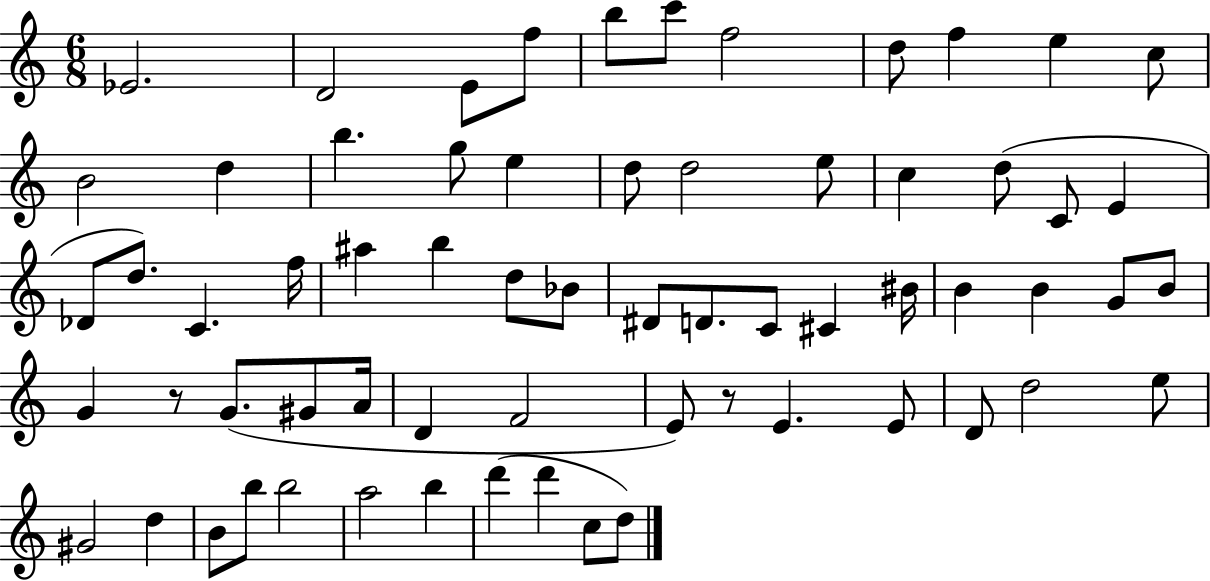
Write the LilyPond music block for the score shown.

{
  \clef treble
  \numericTimeSignature
  \time 6/8
  \key c \major
  ees'2. | d'2 e'8 f''8 | b''8 c'''8 f''2 | d''8 f''4 e''4 c''8 | \break b'2 d''4 | b''4. g''8 e''4 | d''8 d''2 e''8 | c''4 d''8( c'8 e'4 | \break des'8 d''8.) c'4. f''16 | ais''4 b''4 d''8 bes'8 | dis'8 d'8. c'8 cis'4 bis'16 | b'4 b'4 g'8 b'8 | \break g'4 r8 g'8.( gis'8 a'16 | d'4 f'2 | e'8) r8 e'4. e'8 | d'8 d''2 e''8 | \break gis'2 d''4 | b'8 b''8 b''2 | a''2 b''4 | d'''4( d'''4 c''8 d''8) | \break \bar "|."
}